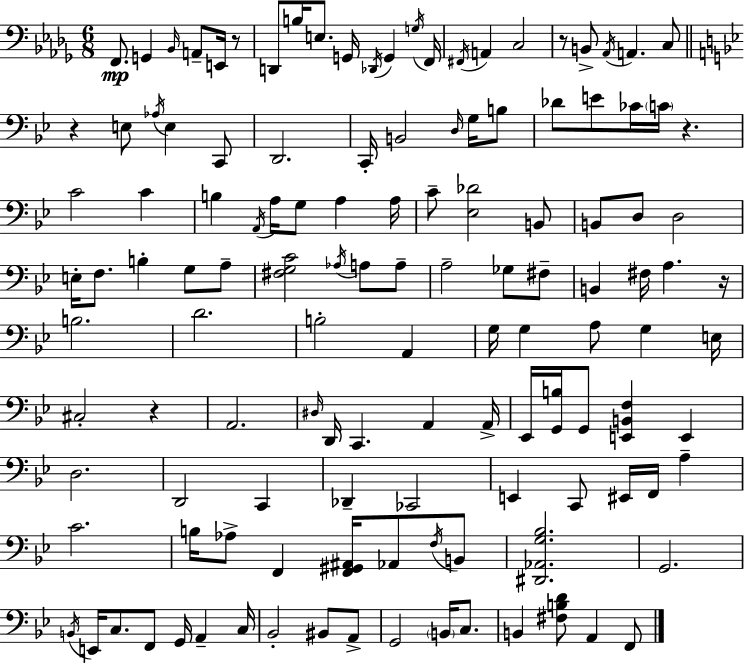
F2/e. G2/q {Bb2/s} A2/e E2/s R/e D2/e B3/s E3/e. G2/s {Db2/s} G2/q {G3/s} F2/s {F#2/s} A2/q C3/h R/e B2/e {Ab2/s} A2/q. C3/e R/q E3/e {Ab3/s} E3/q C2/e D2/h. C2/s B2/h {D3/s} G3/s B3/e Db4/e E4/e Cb4/s C4/s R/q. C4/h C4/q B3/q {A2/s} A3/s G3/e A3/q A3/s C4/e [Eb3,Db4]/h B2/e B2/e D3/e D3/h E3/s F3/e. B3/q G3/e A3/e [F#3,G3,C4]/h {Ab3/s} A3/e A3/e A3/h Gb3/e F#3/e B2/q F#3/s A3/q. R/s B3/h. D4/h. B3/h A2/q G3/s G3/q A3/e G3/q E3/s C#3/h R/q A2/h. {D#3/s} D2/s C2/q. A2/q A2/s Eb2/s [G2,B3]/s G2/e [E2,B2,F3]/q E2/q D3/h. D2/h C2/q Db2/q Cb2/h E2/q C2/e E#2/s F2/s A3/q C4/h. B3/s Ab3/e F2/q [F2,G#2,A#2]/s Ab2/e {F3/s} B2/e [D#2,Ab2,G3,Bb3]/h. G2/h. {B2/s} E2/s C3/e. F2/e G2/s A2/q C3/s Bb2/h B#2/e A2/e G2/h B2/s C3/e. B2/q [F#3,B3,D4]/e A2/q F2/e